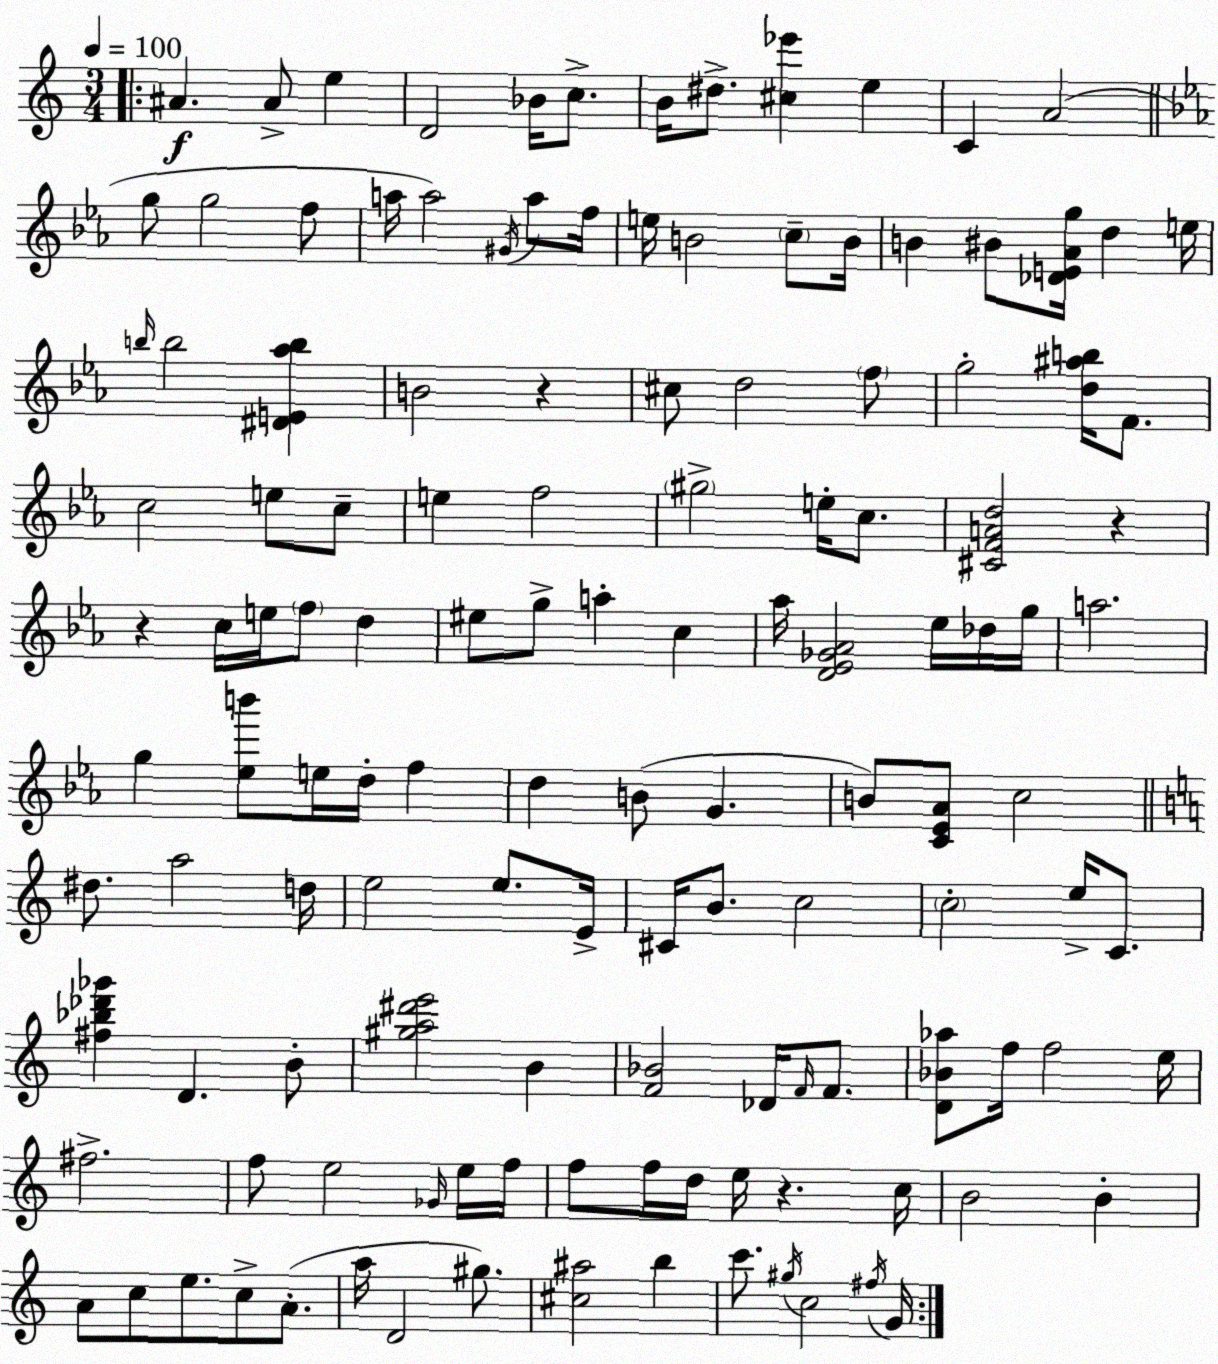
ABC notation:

X:1
T:
M:3/4
L:1/8
Q:1/4=100
K:C
|: !f!^A3 !accent!^A e2 | D4 _B/2 !accent!c3/2 | B/2 !accent!^d3/2 [^c_e']2 =e2 | C2 (A4 ||
K:Eb
g g4 f | =a/2 =a4) {/^G/2} =a f/2 | =e/2 =B4 !tenuto!c =B/2 | =B2 ^B [_D=EAg]/2 =d2 =e/2 |
{=b/2} =b4 [^D=Ea=b]2 | =B4 z2 | ^c d4 f | .g4 [d^a=b]/2 F3/2 |
c4 =e !tenuto!c | =e2 f4 | !accent!^g4 .=e/2 c3/2 | [^CF=Ad]4 z2 |
z2 c/2 =e/2 f d2 | ^e !accent!g .=a2 c2 | a/2 [DE_GA]4 e/2 _d/2 =g/2 | =a6 |
g2 [e=b'] =e/2 .d/2 f2 | d2 (=B G3 | =B) [CEA] c4 ||
K:C
^d3/2 a4 =d/2 | e4 e3/2 !accent!E/2 | ^C/2 B3/2 =c4 | .c4 !accent!e/2 C3/2 |
[^f_b_d'_g']2 =D3 .=B | [^ga^d'e']4 B2 | [F_B]4 _D/2 {F/2} F3/2 | [D_B_a] f/2 f4 e/2 |
!accent!^f6 | f e4 {_G/2} e/2 f/2 | f f/2 d/2 e/2 z3 c/2 | B4 .B2 |
A c e3/2 !accent!c (.A3/2 | a/2 D4 ^g3/2) | [^c^a]4 b2 | c'3/2 {/^g/2} c4 {/^f/2} =G/2 :|